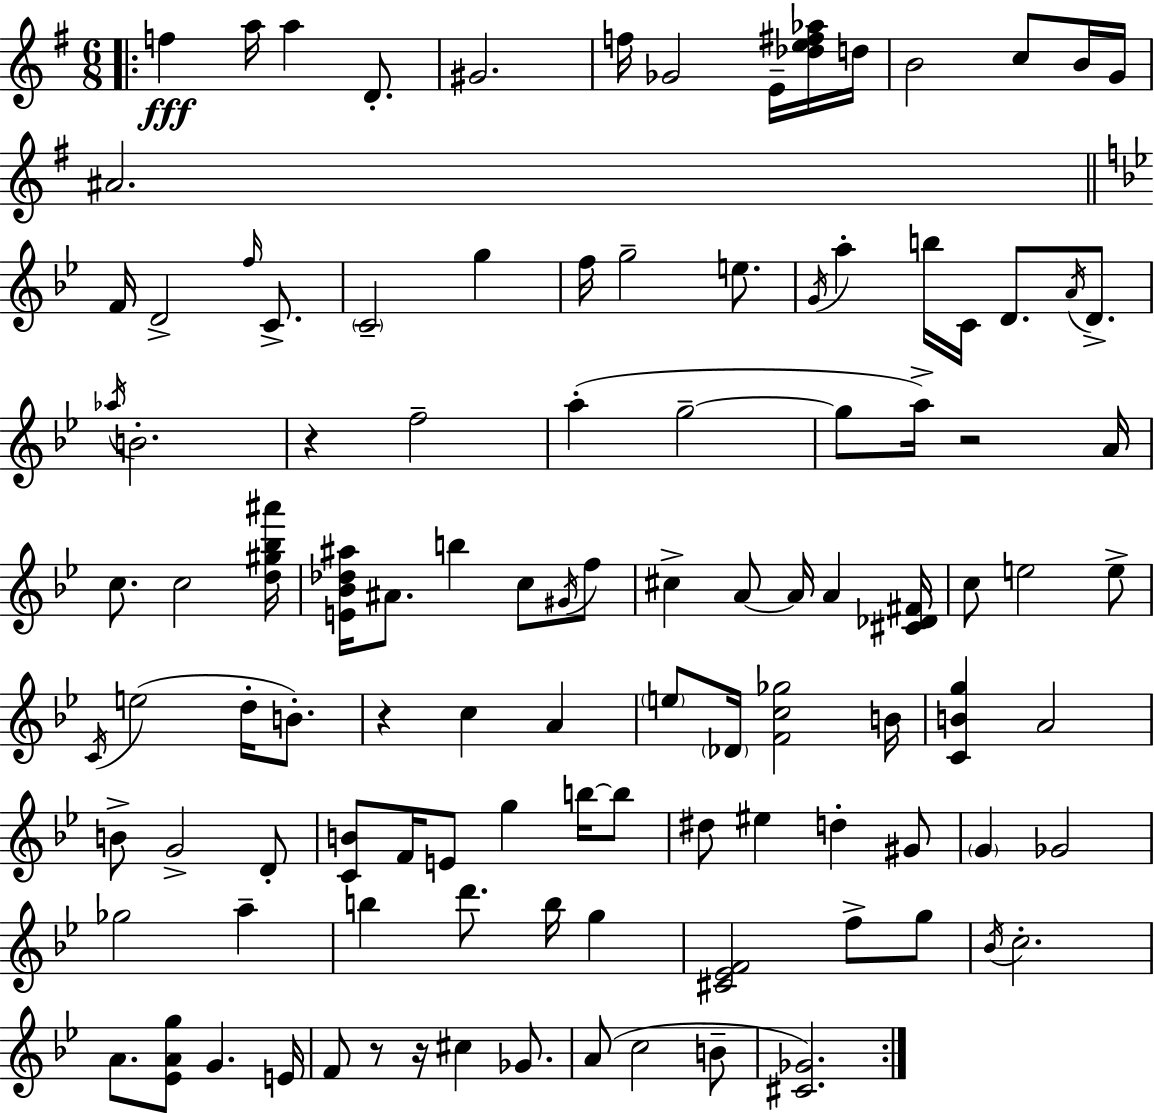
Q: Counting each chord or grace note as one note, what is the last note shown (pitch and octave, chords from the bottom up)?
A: [C#4,Gb4]